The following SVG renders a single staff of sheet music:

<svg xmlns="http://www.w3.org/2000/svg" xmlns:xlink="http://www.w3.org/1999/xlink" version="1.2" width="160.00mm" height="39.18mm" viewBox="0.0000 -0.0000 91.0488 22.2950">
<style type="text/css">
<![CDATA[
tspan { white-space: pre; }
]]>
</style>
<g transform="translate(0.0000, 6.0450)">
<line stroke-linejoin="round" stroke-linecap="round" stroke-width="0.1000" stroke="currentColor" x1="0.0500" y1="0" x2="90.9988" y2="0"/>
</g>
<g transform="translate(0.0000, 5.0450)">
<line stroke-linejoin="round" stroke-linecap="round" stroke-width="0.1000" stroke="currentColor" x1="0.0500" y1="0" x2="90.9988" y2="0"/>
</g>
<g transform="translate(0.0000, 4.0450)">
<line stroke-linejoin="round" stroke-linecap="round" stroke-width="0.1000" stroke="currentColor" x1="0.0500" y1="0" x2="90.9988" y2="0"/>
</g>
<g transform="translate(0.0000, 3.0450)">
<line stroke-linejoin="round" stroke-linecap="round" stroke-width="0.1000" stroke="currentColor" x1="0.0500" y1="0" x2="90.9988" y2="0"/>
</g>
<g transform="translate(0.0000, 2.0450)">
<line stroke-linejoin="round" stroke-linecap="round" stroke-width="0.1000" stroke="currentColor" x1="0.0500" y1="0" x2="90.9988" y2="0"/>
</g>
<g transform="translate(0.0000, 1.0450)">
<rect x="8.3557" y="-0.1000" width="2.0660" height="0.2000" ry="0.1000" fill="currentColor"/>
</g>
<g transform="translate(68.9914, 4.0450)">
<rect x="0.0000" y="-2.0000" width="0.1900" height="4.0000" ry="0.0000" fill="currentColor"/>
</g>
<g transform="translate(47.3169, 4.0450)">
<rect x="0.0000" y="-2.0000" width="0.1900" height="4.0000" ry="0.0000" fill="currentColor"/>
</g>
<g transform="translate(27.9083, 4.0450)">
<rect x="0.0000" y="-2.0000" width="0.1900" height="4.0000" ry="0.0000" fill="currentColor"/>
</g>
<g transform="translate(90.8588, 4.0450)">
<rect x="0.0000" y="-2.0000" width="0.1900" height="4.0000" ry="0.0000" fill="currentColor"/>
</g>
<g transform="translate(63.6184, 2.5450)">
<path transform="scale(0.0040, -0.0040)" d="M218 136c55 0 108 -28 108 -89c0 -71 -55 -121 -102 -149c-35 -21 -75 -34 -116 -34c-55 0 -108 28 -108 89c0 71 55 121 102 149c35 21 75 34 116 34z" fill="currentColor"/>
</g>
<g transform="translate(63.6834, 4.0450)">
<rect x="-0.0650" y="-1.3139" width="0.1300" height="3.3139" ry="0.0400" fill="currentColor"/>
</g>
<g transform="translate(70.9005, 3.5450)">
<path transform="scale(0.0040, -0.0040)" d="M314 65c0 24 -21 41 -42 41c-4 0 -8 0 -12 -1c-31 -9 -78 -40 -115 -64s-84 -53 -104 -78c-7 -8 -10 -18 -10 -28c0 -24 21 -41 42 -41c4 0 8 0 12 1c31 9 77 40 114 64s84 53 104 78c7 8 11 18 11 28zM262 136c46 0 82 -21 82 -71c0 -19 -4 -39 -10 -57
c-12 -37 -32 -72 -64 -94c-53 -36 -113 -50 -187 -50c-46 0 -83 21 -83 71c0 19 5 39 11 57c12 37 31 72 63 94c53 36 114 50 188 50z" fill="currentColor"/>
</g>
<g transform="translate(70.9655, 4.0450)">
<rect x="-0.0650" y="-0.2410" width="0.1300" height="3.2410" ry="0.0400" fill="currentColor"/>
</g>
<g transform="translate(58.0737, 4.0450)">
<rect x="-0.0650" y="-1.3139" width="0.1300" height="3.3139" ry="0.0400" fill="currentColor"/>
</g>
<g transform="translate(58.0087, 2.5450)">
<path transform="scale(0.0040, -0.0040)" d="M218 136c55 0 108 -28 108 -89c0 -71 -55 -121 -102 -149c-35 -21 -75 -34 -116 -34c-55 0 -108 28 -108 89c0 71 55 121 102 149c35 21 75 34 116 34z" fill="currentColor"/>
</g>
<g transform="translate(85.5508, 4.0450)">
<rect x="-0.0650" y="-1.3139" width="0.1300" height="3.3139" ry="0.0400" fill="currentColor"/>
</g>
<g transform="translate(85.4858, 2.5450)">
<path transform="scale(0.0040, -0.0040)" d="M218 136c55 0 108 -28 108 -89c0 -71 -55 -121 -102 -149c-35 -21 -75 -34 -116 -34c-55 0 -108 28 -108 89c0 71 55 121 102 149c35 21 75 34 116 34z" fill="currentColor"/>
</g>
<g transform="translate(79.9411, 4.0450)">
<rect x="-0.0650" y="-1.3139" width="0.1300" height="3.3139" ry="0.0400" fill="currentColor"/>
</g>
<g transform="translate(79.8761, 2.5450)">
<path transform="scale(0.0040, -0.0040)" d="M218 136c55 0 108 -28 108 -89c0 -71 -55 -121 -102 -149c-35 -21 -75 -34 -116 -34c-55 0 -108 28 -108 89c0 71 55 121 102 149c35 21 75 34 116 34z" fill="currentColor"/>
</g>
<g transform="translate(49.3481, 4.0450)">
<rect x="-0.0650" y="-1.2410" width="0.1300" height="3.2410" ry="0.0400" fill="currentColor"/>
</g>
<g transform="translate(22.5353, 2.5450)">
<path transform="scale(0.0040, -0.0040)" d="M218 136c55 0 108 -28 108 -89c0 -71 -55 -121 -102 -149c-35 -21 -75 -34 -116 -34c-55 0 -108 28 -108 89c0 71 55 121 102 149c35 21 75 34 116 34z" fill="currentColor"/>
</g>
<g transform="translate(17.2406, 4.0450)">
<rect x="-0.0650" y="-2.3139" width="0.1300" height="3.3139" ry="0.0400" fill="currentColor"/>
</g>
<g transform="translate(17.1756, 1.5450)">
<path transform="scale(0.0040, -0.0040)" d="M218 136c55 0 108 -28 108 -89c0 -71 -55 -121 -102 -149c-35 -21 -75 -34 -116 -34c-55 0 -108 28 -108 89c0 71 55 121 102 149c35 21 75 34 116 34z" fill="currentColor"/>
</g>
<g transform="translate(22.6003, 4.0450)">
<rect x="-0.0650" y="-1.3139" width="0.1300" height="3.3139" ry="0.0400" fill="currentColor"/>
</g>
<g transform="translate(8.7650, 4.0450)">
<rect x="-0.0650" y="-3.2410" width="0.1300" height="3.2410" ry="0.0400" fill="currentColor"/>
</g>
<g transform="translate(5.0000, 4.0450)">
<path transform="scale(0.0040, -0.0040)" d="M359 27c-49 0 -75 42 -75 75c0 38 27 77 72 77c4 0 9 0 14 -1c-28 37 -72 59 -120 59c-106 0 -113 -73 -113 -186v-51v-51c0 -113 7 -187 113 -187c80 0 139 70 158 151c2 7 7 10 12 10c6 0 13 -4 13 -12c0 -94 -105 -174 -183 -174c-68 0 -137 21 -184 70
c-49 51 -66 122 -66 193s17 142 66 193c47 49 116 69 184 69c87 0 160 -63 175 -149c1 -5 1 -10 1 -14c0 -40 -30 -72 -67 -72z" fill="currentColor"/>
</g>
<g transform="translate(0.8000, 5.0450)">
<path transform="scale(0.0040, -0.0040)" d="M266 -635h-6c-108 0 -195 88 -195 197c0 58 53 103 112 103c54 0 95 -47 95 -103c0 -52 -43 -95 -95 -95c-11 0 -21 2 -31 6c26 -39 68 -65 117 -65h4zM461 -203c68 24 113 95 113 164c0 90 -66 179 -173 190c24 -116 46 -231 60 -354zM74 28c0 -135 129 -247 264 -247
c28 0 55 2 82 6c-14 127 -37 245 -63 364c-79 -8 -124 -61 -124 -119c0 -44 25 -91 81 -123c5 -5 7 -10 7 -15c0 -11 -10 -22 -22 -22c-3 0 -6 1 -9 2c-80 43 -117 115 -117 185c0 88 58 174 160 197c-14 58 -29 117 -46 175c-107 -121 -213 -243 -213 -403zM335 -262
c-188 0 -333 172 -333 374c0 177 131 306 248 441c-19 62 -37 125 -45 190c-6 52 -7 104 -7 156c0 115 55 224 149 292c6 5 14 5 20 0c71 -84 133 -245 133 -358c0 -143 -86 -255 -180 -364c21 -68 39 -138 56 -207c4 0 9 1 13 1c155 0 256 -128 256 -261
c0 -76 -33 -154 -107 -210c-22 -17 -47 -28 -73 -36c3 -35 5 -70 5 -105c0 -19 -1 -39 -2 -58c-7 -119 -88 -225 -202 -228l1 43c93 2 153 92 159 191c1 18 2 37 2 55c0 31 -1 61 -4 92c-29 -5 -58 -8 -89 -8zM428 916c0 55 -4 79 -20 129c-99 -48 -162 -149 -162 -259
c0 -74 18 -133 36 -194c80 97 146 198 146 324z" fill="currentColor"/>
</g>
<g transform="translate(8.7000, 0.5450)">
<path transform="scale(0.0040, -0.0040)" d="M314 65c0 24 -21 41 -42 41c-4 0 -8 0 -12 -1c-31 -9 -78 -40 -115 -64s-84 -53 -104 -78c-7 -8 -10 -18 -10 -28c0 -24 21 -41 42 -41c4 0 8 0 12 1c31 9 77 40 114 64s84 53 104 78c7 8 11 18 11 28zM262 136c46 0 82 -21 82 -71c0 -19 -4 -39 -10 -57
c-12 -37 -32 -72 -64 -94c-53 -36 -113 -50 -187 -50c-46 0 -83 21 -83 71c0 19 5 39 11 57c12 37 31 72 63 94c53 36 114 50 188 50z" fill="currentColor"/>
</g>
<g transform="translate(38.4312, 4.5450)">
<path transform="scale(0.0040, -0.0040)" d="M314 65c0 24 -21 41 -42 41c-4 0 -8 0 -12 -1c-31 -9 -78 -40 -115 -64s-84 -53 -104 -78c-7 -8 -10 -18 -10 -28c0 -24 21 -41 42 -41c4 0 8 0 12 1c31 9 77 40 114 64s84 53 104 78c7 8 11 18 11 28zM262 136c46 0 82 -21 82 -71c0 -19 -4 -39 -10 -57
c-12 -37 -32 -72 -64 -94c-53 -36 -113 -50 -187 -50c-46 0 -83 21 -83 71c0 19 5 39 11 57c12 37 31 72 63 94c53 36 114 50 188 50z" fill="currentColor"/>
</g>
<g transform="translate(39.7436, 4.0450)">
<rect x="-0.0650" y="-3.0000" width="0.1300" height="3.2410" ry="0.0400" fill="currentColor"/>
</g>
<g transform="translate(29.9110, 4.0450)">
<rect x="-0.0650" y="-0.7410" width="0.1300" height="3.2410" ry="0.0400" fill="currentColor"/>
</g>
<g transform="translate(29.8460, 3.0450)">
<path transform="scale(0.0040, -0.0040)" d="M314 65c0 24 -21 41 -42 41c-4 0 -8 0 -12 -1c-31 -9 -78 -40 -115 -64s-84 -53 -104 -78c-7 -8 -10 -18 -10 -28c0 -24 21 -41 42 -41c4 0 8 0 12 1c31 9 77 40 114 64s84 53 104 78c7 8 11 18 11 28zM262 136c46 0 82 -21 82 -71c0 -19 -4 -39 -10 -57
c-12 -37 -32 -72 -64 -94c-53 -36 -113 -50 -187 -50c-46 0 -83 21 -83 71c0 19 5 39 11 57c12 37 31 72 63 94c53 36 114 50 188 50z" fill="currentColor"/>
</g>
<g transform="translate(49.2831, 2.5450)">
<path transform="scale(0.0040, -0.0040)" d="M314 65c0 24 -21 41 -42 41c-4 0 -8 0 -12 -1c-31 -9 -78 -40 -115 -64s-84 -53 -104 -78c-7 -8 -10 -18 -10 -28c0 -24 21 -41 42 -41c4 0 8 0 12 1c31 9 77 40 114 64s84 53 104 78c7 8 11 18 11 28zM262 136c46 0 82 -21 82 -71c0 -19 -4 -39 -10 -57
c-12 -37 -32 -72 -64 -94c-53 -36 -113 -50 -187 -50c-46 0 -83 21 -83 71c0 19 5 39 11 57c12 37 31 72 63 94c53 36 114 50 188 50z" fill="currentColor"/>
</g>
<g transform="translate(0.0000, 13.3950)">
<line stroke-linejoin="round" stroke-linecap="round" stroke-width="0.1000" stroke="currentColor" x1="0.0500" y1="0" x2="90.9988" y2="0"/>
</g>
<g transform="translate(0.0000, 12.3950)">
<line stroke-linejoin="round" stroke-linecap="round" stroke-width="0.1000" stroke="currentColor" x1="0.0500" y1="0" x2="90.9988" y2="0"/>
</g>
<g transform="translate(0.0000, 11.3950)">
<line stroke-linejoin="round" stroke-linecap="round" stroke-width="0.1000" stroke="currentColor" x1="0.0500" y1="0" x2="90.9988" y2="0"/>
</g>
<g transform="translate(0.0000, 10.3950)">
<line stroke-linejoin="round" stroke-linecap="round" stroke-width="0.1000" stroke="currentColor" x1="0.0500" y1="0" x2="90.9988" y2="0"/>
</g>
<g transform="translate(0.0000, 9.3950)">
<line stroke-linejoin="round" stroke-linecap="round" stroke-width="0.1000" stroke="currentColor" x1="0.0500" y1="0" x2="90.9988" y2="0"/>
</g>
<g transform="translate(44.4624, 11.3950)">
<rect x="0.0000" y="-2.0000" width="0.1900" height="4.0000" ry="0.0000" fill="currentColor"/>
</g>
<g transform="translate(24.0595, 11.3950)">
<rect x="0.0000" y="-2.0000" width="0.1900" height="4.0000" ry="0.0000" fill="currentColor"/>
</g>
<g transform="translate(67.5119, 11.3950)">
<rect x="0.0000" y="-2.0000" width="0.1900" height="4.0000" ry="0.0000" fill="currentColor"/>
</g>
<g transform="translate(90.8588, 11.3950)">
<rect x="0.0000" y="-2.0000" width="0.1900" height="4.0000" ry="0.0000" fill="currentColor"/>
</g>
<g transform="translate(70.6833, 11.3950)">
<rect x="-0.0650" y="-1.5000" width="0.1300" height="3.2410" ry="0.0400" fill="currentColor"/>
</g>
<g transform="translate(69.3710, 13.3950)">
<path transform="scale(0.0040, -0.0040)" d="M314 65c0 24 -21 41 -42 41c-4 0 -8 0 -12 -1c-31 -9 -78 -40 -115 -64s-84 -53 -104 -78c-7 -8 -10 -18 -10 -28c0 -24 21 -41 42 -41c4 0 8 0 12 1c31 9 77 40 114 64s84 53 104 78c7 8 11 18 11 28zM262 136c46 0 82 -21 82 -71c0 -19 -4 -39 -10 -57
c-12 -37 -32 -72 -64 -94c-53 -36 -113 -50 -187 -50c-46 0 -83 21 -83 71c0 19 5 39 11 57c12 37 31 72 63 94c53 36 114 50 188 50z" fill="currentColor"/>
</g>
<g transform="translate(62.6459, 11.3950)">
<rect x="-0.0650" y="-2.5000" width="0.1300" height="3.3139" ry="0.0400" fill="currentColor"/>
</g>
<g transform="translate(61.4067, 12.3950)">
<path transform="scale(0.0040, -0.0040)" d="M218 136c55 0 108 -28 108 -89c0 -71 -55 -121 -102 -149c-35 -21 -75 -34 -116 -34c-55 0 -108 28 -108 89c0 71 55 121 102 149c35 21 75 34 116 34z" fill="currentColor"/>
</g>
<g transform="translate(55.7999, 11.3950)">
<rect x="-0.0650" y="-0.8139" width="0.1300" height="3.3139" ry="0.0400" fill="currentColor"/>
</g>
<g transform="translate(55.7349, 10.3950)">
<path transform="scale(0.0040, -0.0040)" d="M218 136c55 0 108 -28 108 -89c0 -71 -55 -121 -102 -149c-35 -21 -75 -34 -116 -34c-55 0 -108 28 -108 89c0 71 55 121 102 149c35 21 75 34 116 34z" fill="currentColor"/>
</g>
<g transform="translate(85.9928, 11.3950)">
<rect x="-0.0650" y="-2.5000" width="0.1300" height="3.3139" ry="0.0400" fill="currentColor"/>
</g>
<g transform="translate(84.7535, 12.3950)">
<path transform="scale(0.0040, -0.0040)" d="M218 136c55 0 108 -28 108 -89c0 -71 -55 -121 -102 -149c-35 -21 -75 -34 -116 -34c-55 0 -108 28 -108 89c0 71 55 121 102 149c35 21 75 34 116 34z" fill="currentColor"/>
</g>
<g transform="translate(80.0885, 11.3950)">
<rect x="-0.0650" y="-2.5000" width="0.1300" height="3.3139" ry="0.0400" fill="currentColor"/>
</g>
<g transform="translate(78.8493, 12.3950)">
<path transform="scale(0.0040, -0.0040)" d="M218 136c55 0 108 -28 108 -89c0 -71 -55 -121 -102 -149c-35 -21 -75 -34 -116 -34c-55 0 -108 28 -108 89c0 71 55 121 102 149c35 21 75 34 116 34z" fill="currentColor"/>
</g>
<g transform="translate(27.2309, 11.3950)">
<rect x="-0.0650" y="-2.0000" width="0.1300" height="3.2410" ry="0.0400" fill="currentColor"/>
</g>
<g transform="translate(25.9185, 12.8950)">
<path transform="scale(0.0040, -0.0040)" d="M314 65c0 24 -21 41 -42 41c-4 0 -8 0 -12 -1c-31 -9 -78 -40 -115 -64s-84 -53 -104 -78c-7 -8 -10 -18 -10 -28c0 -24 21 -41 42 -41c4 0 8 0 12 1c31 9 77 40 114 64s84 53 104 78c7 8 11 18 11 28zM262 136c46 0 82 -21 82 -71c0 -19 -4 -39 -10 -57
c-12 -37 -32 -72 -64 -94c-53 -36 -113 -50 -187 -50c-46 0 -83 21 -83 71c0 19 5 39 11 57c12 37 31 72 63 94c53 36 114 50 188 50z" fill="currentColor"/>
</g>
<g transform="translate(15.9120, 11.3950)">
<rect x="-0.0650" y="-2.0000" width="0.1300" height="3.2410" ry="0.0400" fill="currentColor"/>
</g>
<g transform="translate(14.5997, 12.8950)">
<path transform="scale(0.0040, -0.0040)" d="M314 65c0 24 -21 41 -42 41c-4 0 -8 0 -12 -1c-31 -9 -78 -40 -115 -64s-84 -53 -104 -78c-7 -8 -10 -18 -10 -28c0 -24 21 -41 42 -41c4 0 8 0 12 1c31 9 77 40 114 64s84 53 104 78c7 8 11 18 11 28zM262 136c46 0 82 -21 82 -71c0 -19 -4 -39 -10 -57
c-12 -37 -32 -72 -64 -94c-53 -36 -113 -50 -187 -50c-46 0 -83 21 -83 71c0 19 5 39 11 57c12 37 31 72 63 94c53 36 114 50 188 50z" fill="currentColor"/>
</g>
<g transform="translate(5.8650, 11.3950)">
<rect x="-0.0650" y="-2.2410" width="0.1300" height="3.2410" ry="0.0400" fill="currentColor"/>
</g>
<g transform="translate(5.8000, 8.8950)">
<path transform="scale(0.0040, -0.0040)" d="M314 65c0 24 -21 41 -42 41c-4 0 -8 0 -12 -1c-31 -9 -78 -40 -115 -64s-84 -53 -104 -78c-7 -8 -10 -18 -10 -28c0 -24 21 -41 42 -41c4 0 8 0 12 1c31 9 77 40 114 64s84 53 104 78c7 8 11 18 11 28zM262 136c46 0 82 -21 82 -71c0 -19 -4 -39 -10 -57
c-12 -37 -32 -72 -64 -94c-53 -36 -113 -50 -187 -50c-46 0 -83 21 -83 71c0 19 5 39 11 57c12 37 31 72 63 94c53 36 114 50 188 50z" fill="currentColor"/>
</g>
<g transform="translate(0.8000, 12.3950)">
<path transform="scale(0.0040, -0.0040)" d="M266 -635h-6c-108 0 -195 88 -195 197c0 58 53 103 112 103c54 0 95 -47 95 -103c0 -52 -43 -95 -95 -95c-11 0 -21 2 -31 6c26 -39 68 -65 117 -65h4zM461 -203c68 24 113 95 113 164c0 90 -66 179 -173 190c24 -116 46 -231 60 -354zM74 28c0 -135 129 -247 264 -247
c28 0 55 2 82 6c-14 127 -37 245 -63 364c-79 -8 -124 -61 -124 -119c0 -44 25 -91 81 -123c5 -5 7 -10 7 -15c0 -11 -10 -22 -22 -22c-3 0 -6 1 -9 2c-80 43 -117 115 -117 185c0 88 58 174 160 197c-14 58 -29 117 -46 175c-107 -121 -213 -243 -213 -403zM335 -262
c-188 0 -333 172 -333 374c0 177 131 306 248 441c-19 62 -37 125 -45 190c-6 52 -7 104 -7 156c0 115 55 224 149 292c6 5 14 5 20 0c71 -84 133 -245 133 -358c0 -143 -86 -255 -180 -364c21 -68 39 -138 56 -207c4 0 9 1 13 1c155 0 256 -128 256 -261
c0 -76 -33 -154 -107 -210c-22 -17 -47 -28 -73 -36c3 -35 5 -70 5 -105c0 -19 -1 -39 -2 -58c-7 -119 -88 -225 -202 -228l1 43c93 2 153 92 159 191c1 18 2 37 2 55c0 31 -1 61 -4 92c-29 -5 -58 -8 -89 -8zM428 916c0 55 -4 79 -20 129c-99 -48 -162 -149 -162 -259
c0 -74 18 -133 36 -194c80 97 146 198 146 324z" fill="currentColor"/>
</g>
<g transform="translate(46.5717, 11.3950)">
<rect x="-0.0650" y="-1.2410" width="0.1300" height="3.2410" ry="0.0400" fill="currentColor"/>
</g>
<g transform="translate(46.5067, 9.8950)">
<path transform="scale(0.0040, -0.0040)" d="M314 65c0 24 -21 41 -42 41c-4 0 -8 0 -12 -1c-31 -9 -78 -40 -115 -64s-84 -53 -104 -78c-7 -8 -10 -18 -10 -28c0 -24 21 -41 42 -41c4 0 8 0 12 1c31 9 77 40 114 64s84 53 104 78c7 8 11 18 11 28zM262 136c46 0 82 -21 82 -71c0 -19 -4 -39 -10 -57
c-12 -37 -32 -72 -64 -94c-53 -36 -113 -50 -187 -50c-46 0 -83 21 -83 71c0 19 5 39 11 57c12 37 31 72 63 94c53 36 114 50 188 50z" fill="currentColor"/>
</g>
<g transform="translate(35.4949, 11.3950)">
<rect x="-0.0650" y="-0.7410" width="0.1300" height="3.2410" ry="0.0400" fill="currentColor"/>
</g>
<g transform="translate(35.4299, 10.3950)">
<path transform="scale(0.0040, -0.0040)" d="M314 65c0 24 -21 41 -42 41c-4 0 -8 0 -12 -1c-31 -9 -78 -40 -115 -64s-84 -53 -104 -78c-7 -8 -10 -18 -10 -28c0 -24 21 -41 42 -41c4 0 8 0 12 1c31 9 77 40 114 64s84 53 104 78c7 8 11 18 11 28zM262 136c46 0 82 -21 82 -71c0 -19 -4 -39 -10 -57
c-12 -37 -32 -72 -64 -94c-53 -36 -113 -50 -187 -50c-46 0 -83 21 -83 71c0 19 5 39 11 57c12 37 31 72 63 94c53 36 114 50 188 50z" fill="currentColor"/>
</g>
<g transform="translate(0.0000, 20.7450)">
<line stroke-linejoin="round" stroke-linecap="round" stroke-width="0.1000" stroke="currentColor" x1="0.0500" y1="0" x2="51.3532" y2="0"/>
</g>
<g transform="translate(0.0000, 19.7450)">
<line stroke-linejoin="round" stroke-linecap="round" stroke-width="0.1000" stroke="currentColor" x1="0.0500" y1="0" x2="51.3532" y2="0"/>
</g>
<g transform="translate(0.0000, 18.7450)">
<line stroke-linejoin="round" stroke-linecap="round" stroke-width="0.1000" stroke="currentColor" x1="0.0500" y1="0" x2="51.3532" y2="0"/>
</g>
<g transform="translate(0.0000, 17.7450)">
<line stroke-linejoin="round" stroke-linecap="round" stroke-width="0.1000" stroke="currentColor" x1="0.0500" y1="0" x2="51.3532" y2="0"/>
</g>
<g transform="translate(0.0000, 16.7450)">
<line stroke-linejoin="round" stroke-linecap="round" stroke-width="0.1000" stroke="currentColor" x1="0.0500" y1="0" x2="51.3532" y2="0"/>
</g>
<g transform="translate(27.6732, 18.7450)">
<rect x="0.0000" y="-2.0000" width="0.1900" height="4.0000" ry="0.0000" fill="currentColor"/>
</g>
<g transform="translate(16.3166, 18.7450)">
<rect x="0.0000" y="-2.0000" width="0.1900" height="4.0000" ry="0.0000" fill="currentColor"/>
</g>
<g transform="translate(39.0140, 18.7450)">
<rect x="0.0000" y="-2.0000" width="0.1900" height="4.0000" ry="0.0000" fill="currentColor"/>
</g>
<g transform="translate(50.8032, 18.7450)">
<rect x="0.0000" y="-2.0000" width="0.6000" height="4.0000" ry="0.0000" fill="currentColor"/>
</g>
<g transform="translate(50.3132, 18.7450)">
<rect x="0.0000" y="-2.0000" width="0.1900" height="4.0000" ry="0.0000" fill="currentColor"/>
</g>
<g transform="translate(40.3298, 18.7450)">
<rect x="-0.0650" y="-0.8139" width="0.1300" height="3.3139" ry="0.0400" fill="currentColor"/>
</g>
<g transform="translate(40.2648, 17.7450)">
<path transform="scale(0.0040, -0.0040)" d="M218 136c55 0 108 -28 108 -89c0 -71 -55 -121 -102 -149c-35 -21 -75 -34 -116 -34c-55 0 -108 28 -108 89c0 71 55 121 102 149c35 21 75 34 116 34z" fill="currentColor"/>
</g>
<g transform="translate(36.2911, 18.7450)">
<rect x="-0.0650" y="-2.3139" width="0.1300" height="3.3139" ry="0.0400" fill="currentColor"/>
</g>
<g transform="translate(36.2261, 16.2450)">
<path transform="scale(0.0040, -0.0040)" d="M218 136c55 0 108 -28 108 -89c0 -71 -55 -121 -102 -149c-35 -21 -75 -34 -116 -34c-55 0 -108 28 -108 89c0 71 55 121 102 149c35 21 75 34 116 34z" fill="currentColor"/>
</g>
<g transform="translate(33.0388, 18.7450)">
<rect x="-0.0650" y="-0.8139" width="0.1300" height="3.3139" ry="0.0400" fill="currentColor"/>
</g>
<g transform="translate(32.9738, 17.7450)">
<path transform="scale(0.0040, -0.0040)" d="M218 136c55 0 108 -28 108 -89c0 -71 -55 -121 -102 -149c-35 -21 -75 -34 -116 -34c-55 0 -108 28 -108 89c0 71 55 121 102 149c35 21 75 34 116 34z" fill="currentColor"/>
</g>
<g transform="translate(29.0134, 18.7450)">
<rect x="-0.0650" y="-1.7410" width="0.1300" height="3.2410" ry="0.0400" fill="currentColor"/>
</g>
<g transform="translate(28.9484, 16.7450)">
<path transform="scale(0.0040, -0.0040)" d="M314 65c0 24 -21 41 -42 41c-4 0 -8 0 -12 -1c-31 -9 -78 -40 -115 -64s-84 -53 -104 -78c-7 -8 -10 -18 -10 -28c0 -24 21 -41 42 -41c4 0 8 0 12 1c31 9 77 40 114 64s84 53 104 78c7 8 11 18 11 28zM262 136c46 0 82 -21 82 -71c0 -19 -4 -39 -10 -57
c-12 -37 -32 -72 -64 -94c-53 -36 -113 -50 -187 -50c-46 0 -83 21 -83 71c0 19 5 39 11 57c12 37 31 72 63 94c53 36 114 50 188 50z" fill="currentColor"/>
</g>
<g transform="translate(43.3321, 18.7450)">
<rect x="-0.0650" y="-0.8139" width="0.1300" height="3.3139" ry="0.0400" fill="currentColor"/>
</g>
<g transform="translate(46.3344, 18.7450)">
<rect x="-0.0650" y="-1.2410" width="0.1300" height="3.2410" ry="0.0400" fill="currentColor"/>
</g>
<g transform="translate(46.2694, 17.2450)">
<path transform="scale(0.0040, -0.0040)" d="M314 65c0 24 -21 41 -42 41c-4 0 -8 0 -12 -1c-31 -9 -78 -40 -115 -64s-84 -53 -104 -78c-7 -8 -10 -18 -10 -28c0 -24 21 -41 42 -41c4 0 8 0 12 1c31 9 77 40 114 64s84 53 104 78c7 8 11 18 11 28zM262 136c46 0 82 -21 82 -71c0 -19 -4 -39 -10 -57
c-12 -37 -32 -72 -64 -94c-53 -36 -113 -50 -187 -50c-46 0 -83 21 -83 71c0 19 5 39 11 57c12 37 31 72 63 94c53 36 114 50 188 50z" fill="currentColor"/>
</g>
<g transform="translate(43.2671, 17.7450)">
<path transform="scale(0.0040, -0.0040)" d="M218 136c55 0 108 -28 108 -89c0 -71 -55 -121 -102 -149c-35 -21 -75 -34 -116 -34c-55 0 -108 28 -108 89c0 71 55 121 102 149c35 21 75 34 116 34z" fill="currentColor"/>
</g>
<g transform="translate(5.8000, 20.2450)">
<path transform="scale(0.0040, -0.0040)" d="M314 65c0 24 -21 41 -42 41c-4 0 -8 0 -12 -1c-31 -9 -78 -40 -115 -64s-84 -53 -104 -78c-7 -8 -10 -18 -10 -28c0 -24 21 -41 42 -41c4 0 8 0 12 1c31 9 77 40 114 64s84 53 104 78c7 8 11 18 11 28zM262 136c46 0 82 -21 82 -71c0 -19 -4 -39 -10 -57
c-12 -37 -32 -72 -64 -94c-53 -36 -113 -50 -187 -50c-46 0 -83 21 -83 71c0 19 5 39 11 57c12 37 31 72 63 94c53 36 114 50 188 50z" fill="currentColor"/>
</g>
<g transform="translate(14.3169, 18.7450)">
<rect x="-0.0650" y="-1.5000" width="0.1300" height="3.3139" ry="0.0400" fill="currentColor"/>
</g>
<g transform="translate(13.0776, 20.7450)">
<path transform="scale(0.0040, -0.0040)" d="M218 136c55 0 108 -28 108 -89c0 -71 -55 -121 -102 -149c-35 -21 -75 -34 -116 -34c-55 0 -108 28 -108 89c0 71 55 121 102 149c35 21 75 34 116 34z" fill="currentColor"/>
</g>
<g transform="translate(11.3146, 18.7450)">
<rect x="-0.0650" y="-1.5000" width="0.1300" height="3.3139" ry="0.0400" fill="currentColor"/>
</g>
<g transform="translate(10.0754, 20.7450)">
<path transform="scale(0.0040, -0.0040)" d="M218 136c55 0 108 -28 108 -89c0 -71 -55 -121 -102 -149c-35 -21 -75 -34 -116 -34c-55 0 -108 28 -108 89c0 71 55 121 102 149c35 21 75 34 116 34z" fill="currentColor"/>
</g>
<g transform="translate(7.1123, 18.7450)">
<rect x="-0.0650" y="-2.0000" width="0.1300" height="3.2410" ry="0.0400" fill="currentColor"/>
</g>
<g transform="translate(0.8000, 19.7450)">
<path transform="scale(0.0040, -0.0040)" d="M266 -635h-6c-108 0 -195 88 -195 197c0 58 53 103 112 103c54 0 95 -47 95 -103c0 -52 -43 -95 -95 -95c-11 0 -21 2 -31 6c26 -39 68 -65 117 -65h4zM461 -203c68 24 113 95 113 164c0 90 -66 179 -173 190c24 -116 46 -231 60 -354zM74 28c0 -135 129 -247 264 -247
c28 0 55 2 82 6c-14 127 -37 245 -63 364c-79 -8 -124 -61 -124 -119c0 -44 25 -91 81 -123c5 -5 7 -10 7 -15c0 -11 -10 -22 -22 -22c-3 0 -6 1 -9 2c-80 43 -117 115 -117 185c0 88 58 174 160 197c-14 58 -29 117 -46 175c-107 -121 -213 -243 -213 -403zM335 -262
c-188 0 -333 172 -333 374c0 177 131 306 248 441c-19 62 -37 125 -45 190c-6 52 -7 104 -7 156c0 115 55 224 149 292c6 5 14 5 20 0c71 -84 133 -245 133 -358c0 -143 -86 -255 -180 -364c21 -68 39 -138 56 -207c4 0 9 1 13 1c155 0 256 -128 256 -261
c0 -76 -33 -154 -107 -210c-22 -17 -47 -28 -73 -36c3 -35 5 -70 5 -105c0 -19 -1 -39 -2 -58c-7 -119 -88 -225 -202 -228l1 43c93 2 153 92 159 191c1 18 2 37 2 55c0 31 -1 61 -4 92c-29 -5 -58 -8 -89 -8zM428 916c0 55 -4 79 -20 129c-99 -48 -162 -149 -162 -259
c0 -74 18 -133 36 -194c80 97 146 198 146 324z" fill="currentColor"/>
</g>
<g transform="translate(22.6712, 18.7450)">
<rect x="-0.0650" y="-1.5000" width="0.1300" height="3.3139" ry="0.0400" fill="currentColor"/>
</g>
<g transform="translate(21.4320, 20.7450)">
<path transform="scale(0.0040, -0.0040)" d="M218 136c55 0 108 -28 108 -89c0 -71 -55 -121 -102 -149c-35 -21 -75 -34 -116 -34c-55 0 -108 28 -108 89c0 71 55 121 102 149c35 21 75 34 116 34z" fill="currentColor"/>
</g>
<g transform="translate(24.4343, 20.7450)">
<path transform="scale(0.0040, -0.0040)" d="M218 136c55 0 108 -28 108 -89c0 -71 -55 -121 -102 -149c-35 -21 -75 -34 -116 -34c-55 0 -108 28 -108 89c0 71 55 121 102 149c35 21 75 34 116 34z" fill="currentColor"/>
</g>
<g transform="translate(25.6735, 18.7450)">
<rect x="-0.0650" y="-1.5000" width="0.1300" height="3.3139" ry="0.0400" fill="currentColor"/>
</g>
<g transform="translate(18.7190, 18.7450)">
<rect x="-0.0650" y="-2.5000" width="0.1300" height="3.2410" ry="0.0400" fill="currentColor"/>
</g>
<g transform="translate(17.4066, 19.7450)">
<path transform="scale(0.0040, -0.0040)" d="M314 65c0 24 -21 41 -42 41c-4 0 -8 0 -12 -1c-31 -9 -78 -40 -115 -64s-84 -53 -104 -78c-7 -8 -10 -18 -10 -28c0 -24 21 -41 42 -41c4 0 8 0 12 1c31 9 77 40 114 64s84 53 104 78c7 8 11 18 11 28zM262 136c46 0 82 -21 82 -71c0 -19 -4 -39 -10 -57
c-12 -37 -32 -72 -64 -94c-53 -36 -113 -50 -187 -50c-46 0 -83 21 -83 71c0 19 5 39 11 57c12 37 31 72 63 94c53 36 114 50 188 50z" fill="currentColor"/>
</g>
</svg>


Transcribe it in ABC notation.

X:1
T:
M:C
L:1/8
K:C
b4 g2 e2 | d4 A4 | e4 e2 e2 | c4 e2 e2 |
g4 F4 | F4 d4 | e4 d2 G2 | E4 G2 G2 |
F4 E2 E2 | G4 E2 E2 | f4 d2 g2 | d2 d2 e4 |]